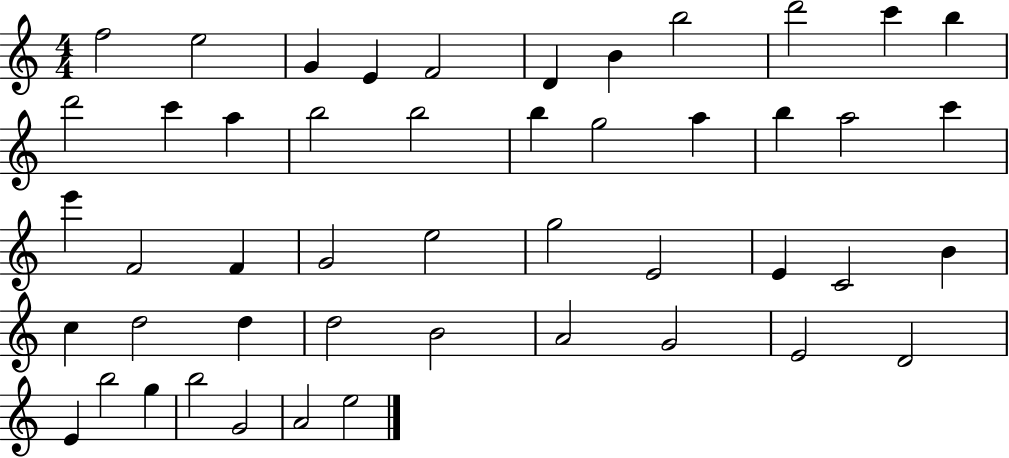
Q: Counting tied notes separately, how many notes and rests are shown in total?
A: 48